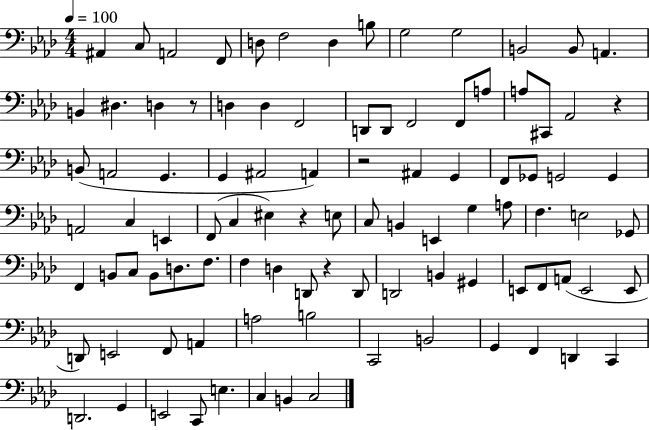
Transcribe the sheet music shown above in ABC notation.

X:1
T:
M:4/4
L:1/8
Q:1/4=100
K:Ab clef=bass
^A,,2 C, =A,,4 F,, | =D, F,4 =D,2 =B, | G,4 G,4 | =B,,4 =B,, =A,,3 |
=B,,2 ^D,3 =D,2 z | =D,2 =D,2 F,,4 | =D,, =D,, F,,4 F,, =A, | =A, ^C,, _A,,4 z2 |
(=B,, =A,,4 G,,3 | G,,2 ^A,,4 =A,,2) | z4 ^A,,2 G,,2 | F,, _G,, =G,,4 =G,,2 |
=A,,4 C,2 =E,,2 | (F,, C,2 ^E,2) z2 =E, | C, =B,,2 =E,,2 G,2 =A, | F,3 =E,4 _G,, |
F,,2 =B,, C, =B,, =D,3/2 F,3/2 | F,2 =D,2 =D,, z2 =D,, | =D,,4 =B,,2 ^G,,2 | =E,, F,, (=A,, =E,,4 =E,, |
=D,,) =E,,4 F,, =A,,2 | =A,4 =B,4 | C,,4 =B,,4 | G,,2 F,,2 =D,,2 C,,2 |
=D,,6 G,,2 | =E,,4 C,, =E,3 | C,2 =B,,2 C,4 |]